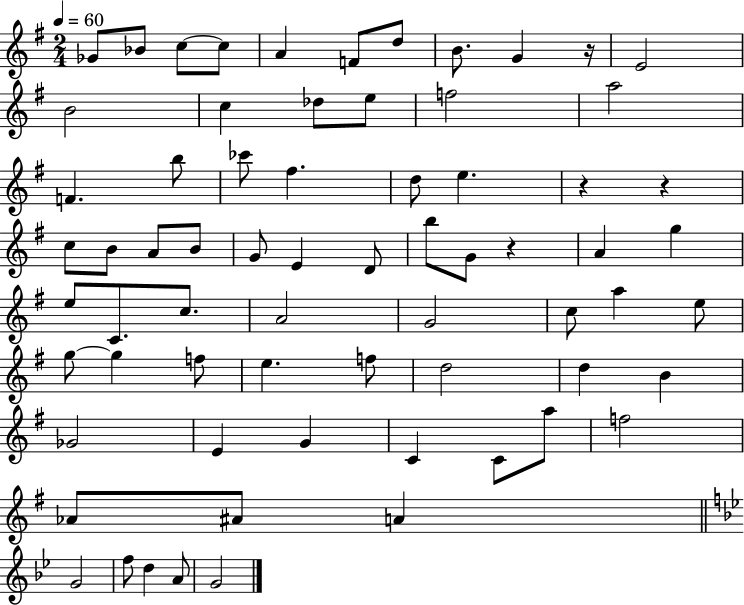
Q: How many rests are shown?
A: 4